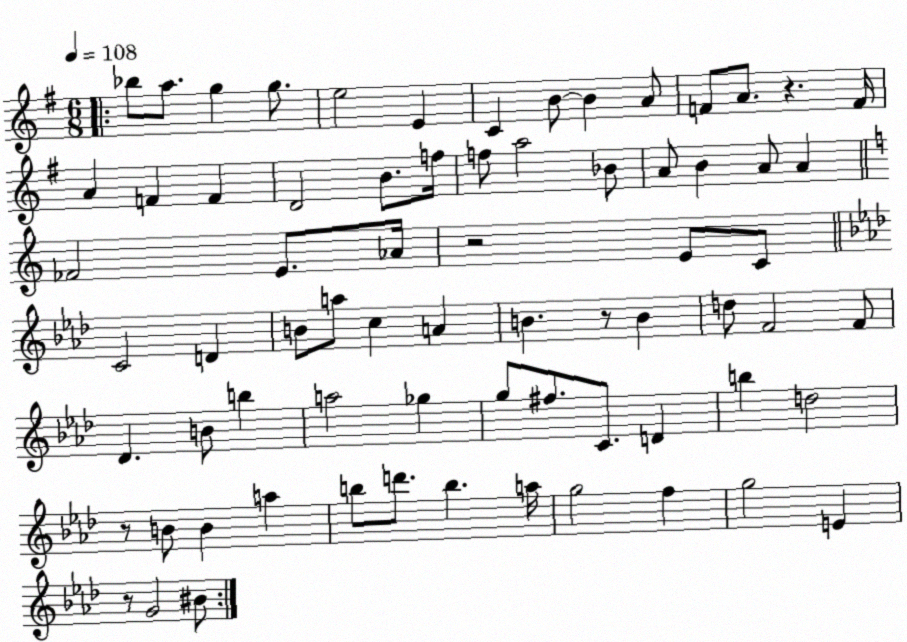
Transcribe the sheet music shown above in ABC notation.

X:1
T:
M:6/8
L:1/8
Q:1/4=108
K:G
|: _b a3/2 g2 g3/2 | e4 E2 | C2 B- B2 A | =F A3/2 z3 =F/2 |
A2 =F2 =F2 | D4 B3/2 =f/2 | =f a4 _B | A B2 A A2 ||
K:C
_F4 E3/2 _A/2 | z4 E C ||
K:Ab
C4 =D2 | =B =a c2 =A2 | =B3 z =B2 | =d F4 F |
D3 =B =b2 | =a4 _g2 | g ^f3/2 C3/2 =D2 | =b2 =d4 |
z =B =B2 =a2 | =b =d'3/2 =b3 =a/2 | g4 f2 | g4 =E2 |
z G4 ^B :|